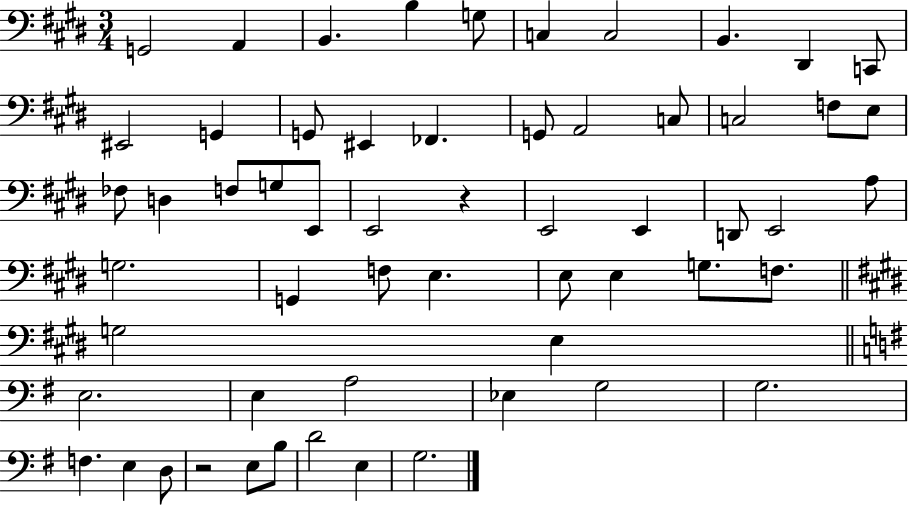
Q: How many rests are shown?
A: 2